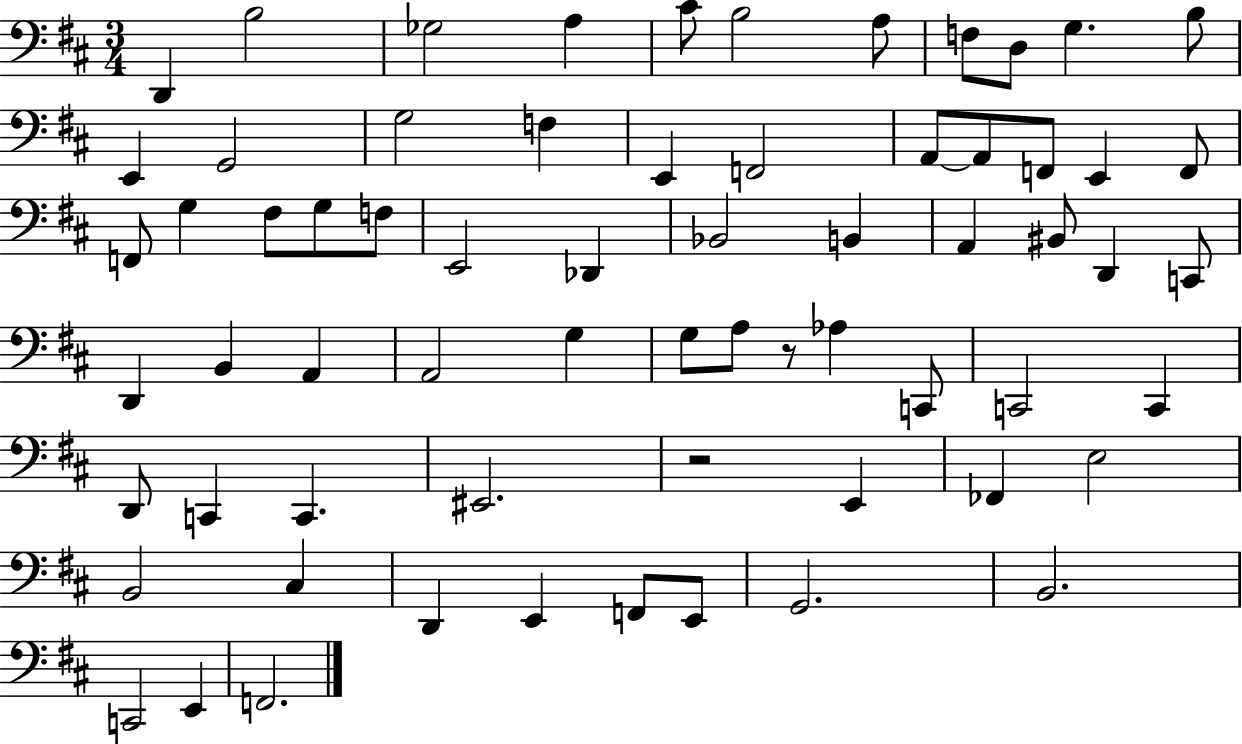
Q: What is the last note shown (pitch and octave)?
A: F2